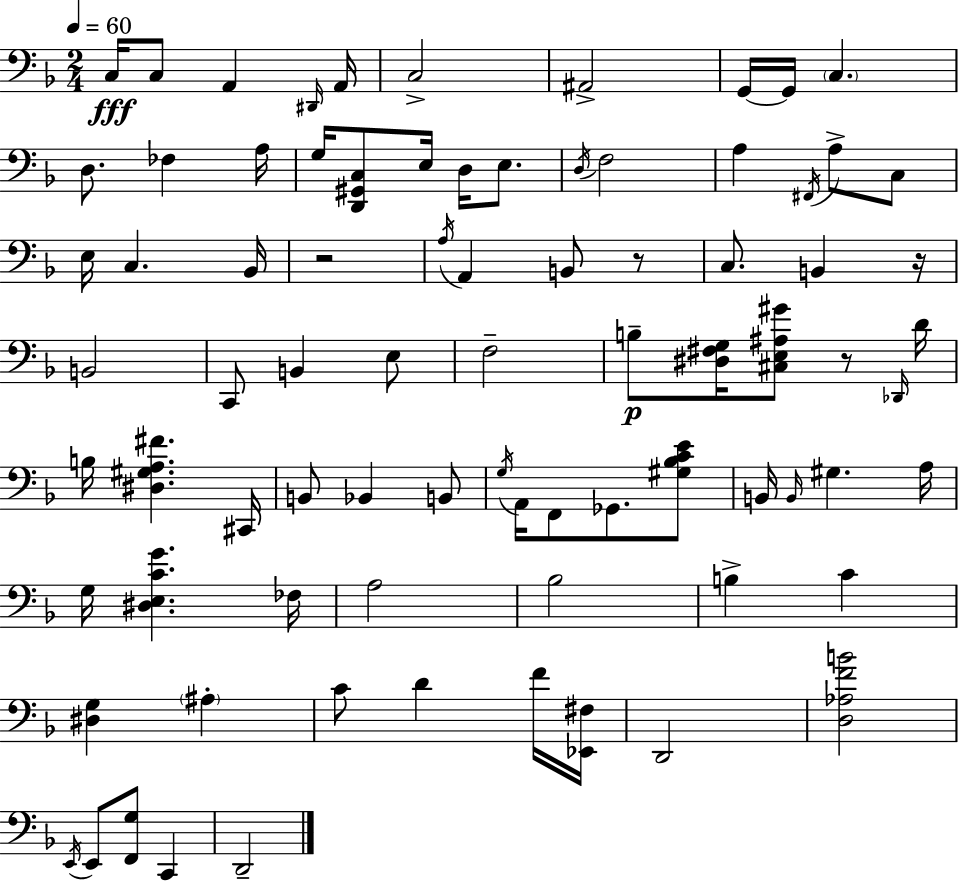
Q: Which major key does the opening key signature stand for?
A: F major